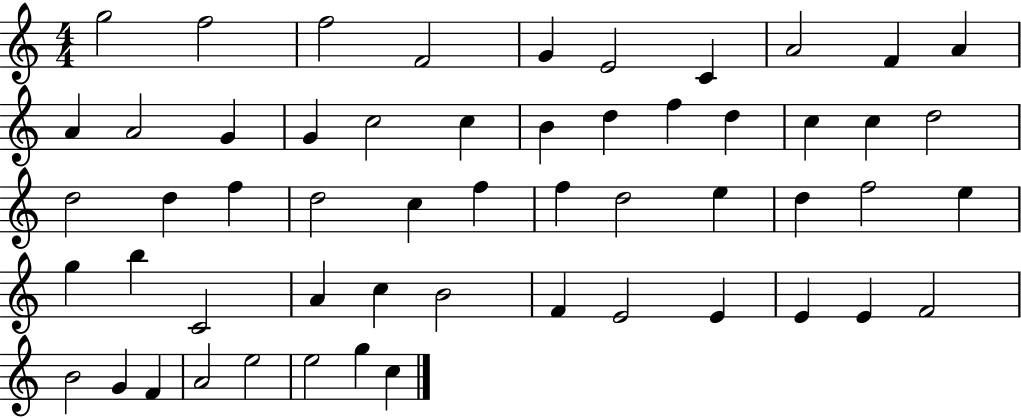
X:1
T:
M:4/4
L:1/8
K:C
g4 f4 | f4 F4 | G2 E4 C2 | A4 F2 A2 |
A2 A4 G2 | G2 c4 c2 | B2 d2 f2 d2 | c2 c2 d4 |
d4 d2 f2 | d4 c2 f2 | f2 d4 e2 | d2 f4 e2 |
g2 b2 C4 | A2 c2 B4 | F2 E4 E2 | E2 E2 F4 |
B4 G2 F2 | A4 e4 | e4 g2 c2 |]